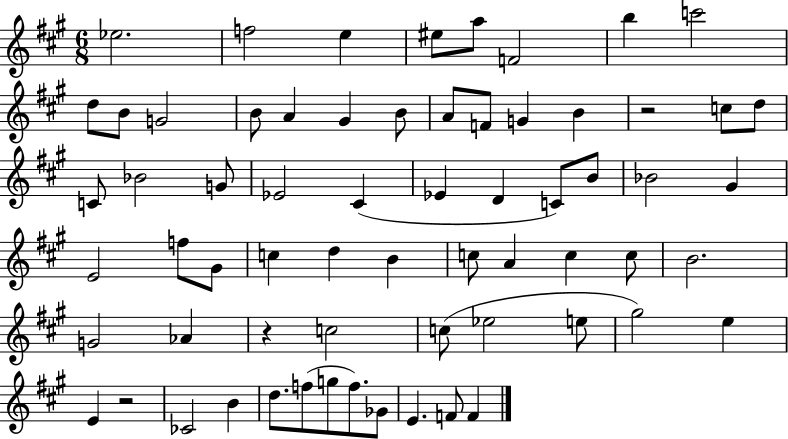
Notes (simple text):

Eb5/h. F5/h E5/q E#5/e A5/e F4/h B5/q C6/h D5/e B4/e G4/h B4/e A4/q G#4/q B4/e A4/e F4/e G4/q B4/q R/h C5/e D5/e C4/e Bb4/h G4/e Eb4/h C#4/q Eb4/q D4/q C4/e B4/e Bb4/h G#4/q E4/h F5/e G#4/e C5/q D5/q B4/q C5/e A4/q C5/q C5/e B4/h. G4/h Ab4/q R/q C5/h C5/e Eb5/h E5/e G#5/h E5/q E4/q R/h Cb4/h B4/q D5/e. F5/e G5/e F5/e. Gb4/e E4/q. F4/e F4/q